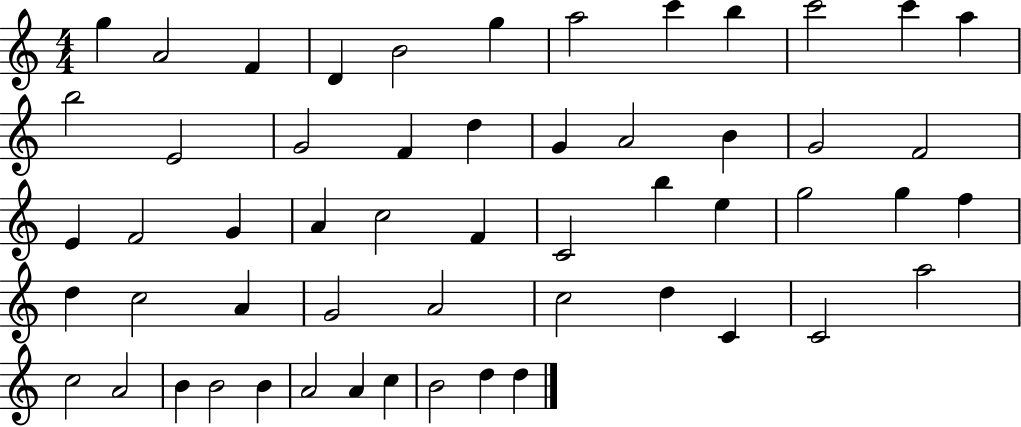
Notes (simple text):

G5/q A4/h F4/q D4/q B4/h G5/q A5/h C6/q B5/q C6/h C6/q A5/q B5/h E4/h G4/h F4/q D5/q G4/q A4/h B4/q G4/h F4/h E4/q F4/h G4/q A4/q C5/h F4/q C4/h B5/q E5/q G5/h G5/q F5/q D5/q C5/h A4/q G4/h A4/h C5/h D5/q C4/q C4/h A5/h C5/h A4/h B4/q B4/h B4/q A4/h A4/q C5/q B4/h D5/q D5/q